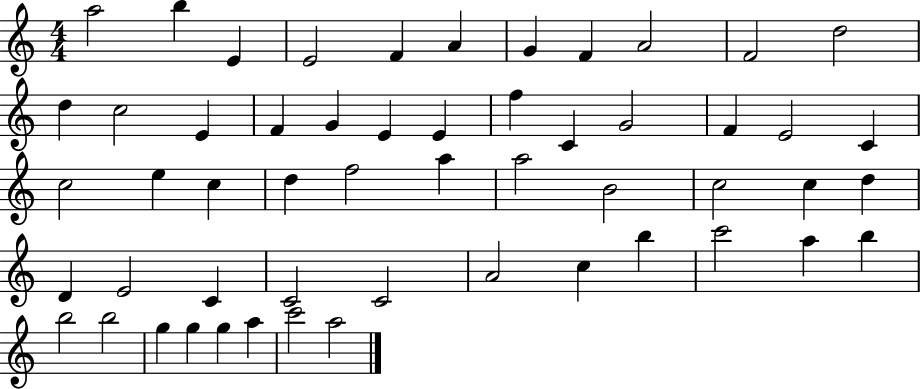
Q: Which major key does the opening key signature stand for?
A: C major